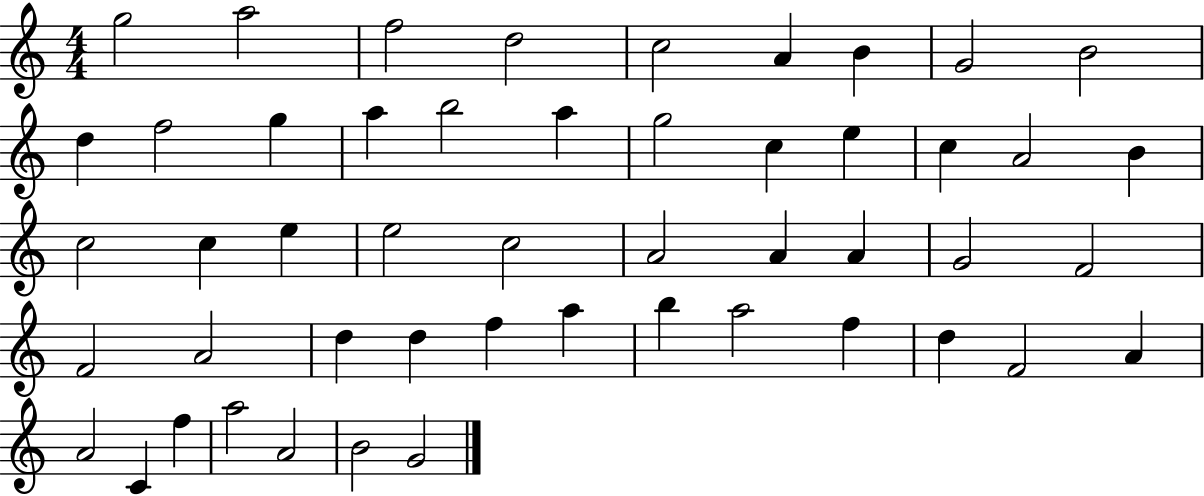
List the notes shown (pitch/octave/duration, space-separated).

G5/h A5/h F5/h D5/h C5/h A4/q B4/q G4/h B4/h D5/q F5/h G5/q A5/q B5/h A5/q G5/h C5/q E5/q C5/q A4/h B4/q C5/h C5/q E5/q E5/h C5/h A4/h A4/q A4/q G4/h F4/h F4/h A4/h D5/q D5/q F5/q A5/q B5/q A5/h F5/q D5/q F4/h A4/q A4/h C4/q F5/q A5/h A4/h B4/h G4/h